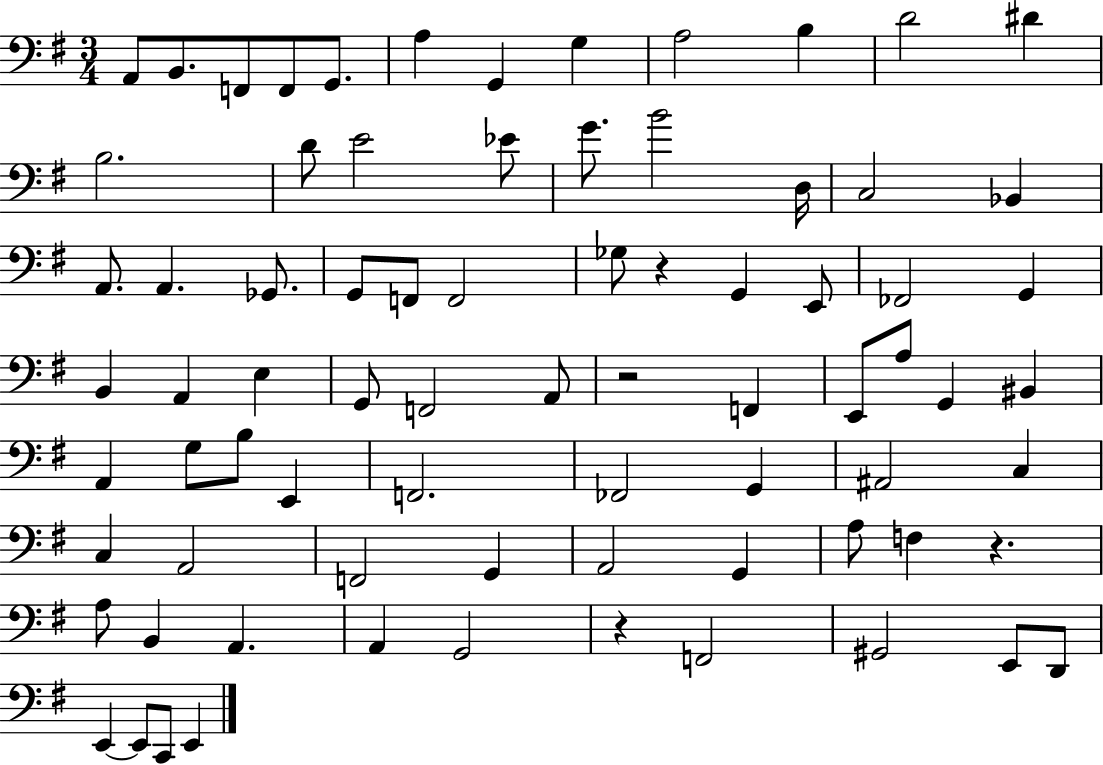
A2/e B2/e. F2/e F2/e G2/e. A3/q G2/q G3/q A3/h B3/q D4/h D#4/q B3/h. D4/e E4/h Eb4/e G4/e. B4/h D3/s C3/h Bb2/q A2/e. A2/q. Gb2/e. G2/e F2/e F2/h Gb3/e R/q G2/q E2/e Fb2/h G2/q B2/q A2/q E3/q G2/e F2/h A2/e R/h F2/q E2/e A3/e G2/q B#2/q A2/q G3/e B3/e E2/q F2/h. Fb2/h G2/q A#2/h C3/q C3/q A2/h F2/h G2/q A2/h G2/q A3/e F3/q R/q. A3/e B2/q A2/q. A2/q G2/h R/q F2/h G#2/h E2/e D2/e E2/q E2/e C2/e E2/q